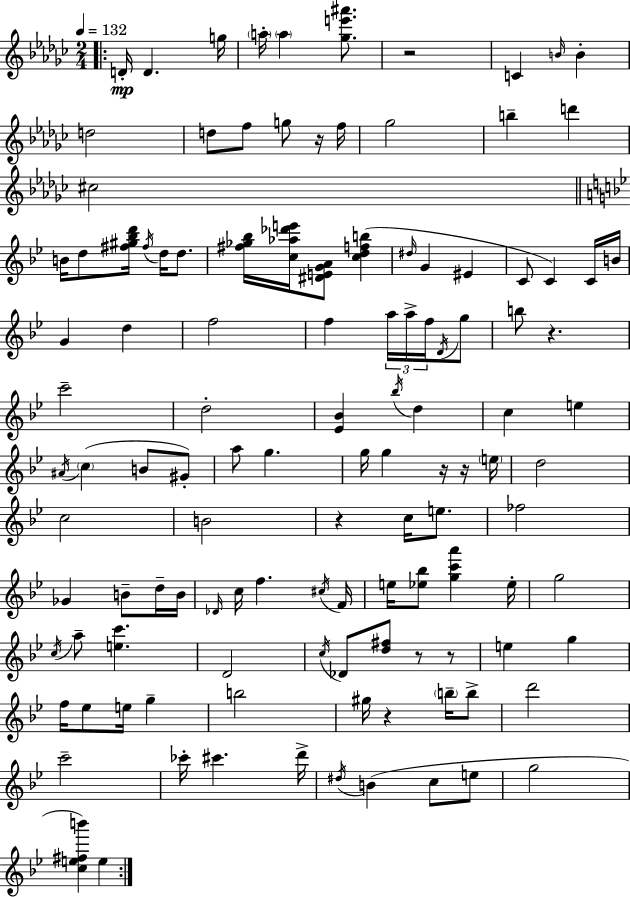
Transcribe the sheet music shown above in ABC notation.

X:1
T:
M:2/4
L:1/8
Q:1/4=132
K:Ebm
|: !mp!.=D/2 =D3 =g/2 | .=a/2 =a2 [g=e'^a']3/2 | z4 | =C2 {=B/2} .=B2 |
=d4 | =d f =g z/2 f/2 | g4 | !tenuto!=b2 =d'2 |
^c4 ||
K:Bb
=B/2 d [^f^g_bd']/2 {/^f/2} d/2 d3/2 | [^f_gb]/2 [c_a_d'=e']/2 [^D=E=G=A] ([c=d=f=b]2 | {^d/2} G2 ^E2 | C C2) C/2 =B/2 |
G2 d2 | f4 | f2 (3a/2 !accent!a/2 f/2 {/D/2} g | =b z3 |
!tenuto!c'4 | .d4 | [EB]2 {/b/2} d2 | c2 =e2 |
{/^A/2} (c2 =B .^G) | a g3 | g/2 g2 z/2 z/2 =e/2 | d4 |
c4 | =B4 | z2 c/2 =e3/2 | _f4 |
_G2 !tenuto!=B !tenuto!d/2 =B/2 | {_D/2} c/2 f3 {/^c/2} F/2 | =e/2 [_eb] [gc'a']2 ._e/2 | g4 |
{/c/2} !tenuto!a [=ec']3 | D4 | {/c/2} _D [=d^f] z z | =e2 g2 |
f/2 e =e/2 !tenuto!g2 | =b4 | ^g/2 z2 !tenuto!=b/2 !accent!=b | d'4 |
!tenuto!c'4 | ._c'/2 ^c'3 !accent!d'/2 | {/^d/2} (=B2 c =e | g4 |
[c=e^f=b']2) =e2 :|